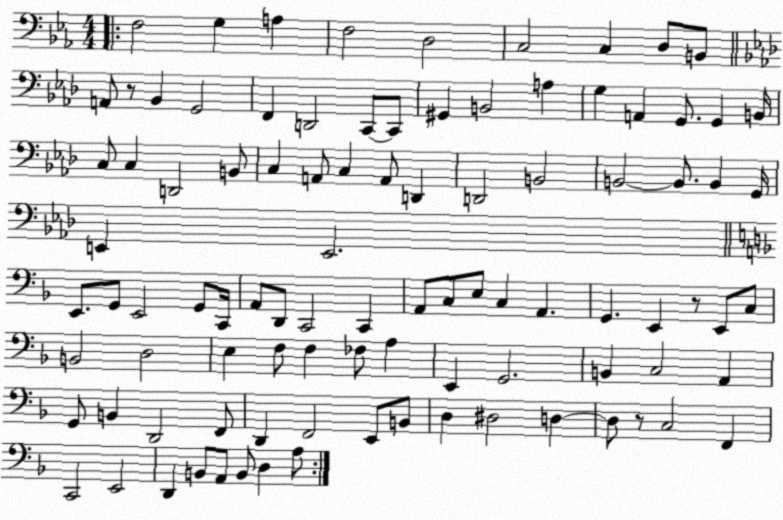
X:1
T:
M:4/4
L:1/8
K:Eb clef=bass
|: F,4 G,2 =A,2 | F,4 D,4 | C,4 C,2 D, =B,, ||
K:Fm clef=bass
=A,, z B,,2 G,,4 | F,,2 =D,,4 C,,- C,, | ^G,,2 =B,,4 =A,2 | G,2 =A,,2 G,,3/2 G,,2 =B,,/2 |
C, C,2 =D,,4 =B,, | C,2 =A,, C,2 =A,, =D,,2 | =D,,4 =B,,4 | =B,,4- =B,,3/2 =B,,2 G,,/2 |
=E,,2 =E,,6 ||
K:F clef=bass
E,,3/2 G,, E,,4 G,, C,,/2 | A,, D,, C,,4 C,,2 | A,, C, E, C,2 A,,3 | G,,3 E,,2 z E,, C, |
=B,,4 D,4 | E,2 F, F,2 _F, A,2 | E,,2 G,,6 | =B,,2 C,4 A,,2 |
G,, =B,,2 D,,4 F,, | D,,2 F,,4 E,, =B,, | D,2 ^D,4 =D,2- | D, z C,4 F,,2 |
C,,4 E,,4 | D,,2 =B,, A,, =B,, D,2 A, :|